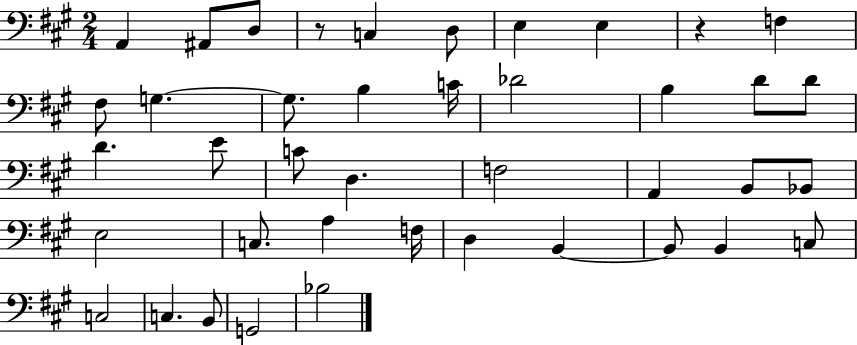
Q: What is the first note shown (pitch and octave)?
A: A2